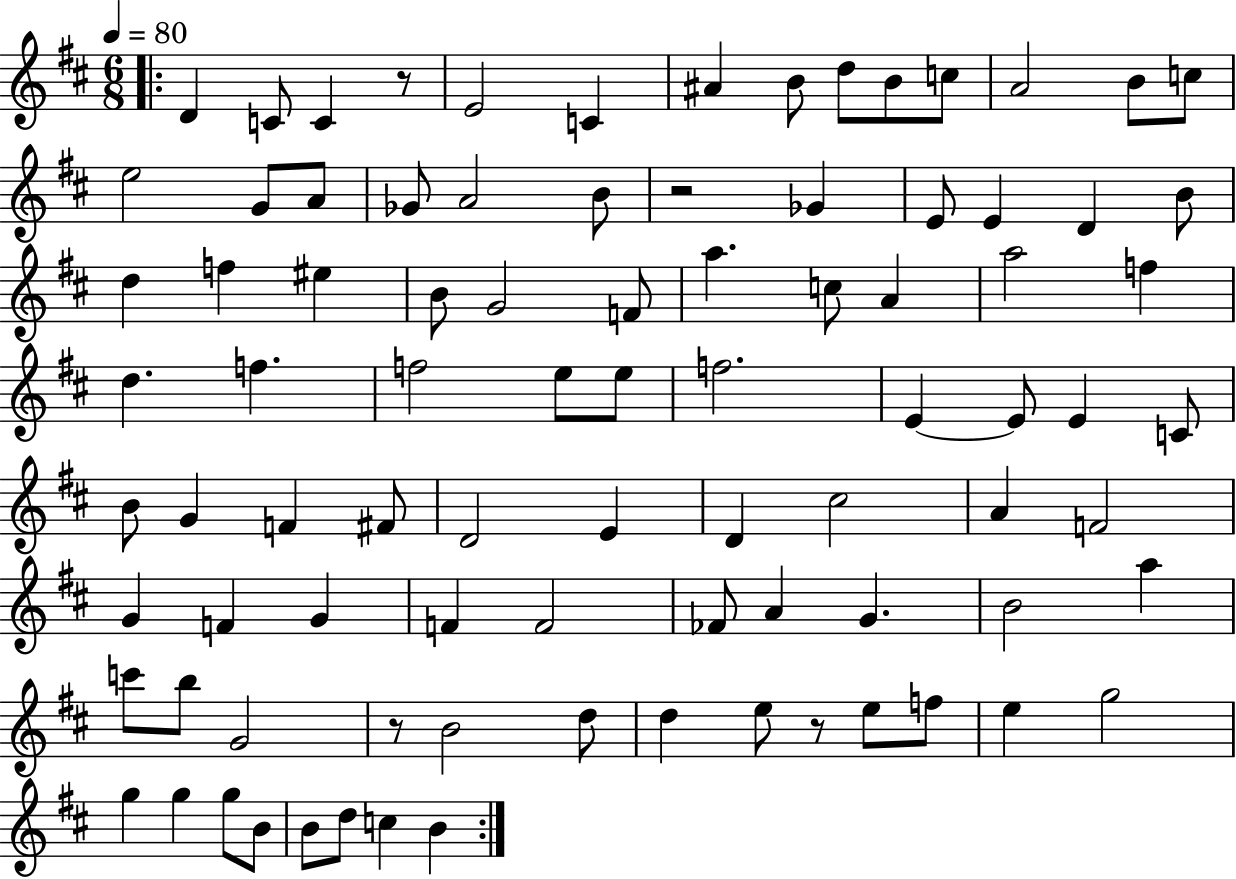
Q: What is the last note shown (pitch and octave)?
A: B4